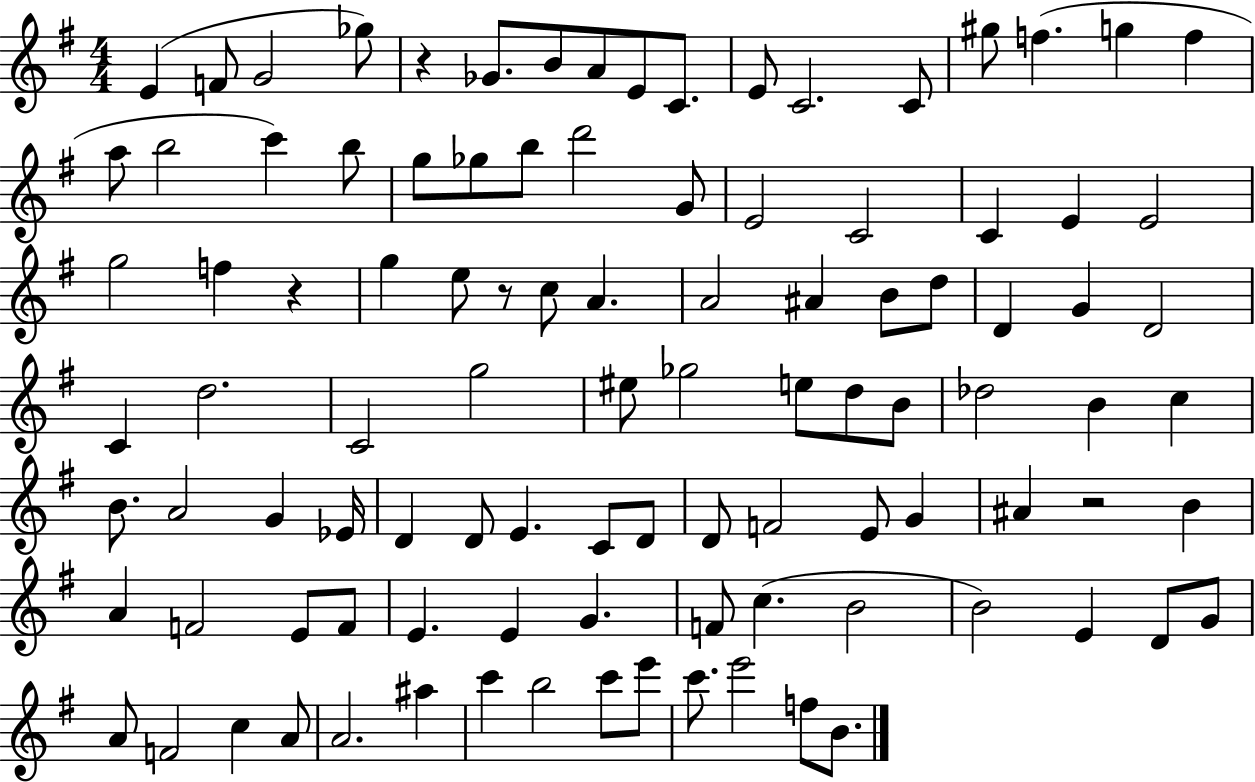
{
  \clef treble
  \numericTimeSignature
  \time 4/4
  \key g \major
  e'4( f'8 g'2 ges''8) | r4 ges'8. b'8 a'8 e'8 c'8. | e'8 c'2. c'8 | gis''8 f''4.( g''4 f''4 | \break a''8 b''2 c'''4) b''8 | g''8 ges''8 b''8 d'''2 g'8 | e'2 c'2 | c'4 e'4 e'2 | \break g''2 f''4 r4 | g''4 e''8 r8 c''8 a'4. | a'2 ais'4 b'8 d''8 | d'4 g'4 d'2 | \break c'4 d''2. | c'2 g''2 | eis''8 ges''2 e''8 d''8 b'8 | des''2 b'4 c''4 | \break b'8. a'2 g'4 ees'16 | d'4 d'8 e'4. c'8 d'8 | d'8 f'2 e'8 g'4 | ais'4 r2 b'4 | \break a'4 f'2 e'8 f'8 | e'4. e'4 g'4. | f'8 c''4.( b'2 | b'2) e'4 d'8 g'8 | \break a'8 f'2 c''4 a'8 | a'2. ais''4 | c'''4 b''2 c'''8 e'''8 | c'''8. e'''2 f''8 b'8. | \break \bar "|."
}